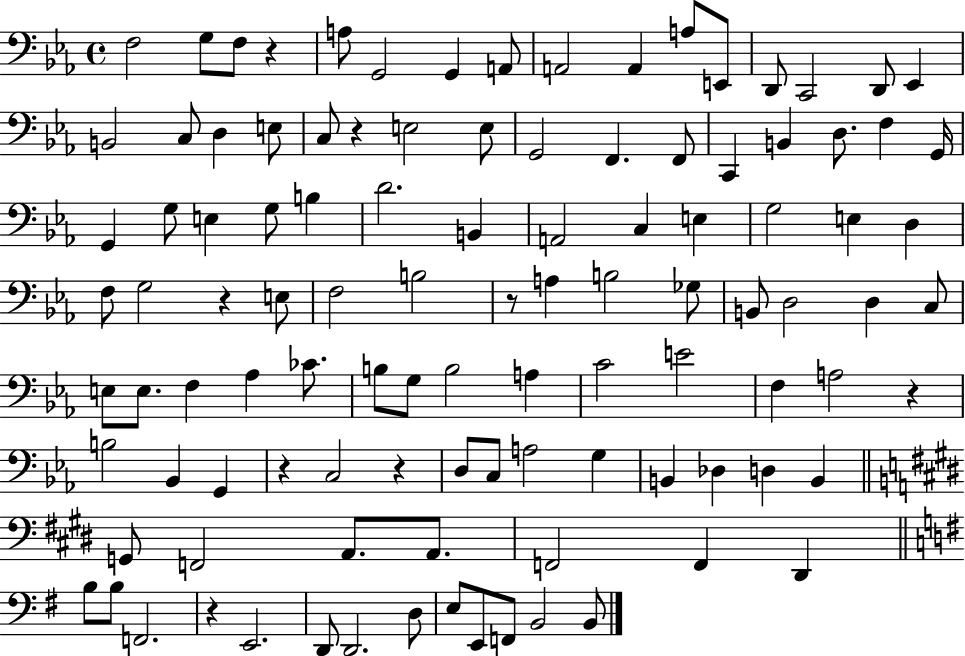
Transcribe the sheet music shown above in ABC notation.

X:1
T:
M:C
L:1/8
K:Eb clef=bass
F,4 G, F, z2 | =A, G,,4 G,,2 =A,, | =A,,4 =A,,2 =A, =E,, | D,, C,,4 D,, E,,2 |
=B,,4 C, D,2 =E, | C, z2 =E,4 =E, | G,,4 F,,3 F,, | C,,2 =B,,2 D,3/2 F,2 G,,/2 |
G,,2 G, =E,2 G, =B,2 | D6 =B,,2 | =A,,4 C,2 =E,2 | G,4 =E,2 D,2 |
F, G,4 z2 =E, | F,4 =B,4 | z =A,2 =B,4 _G, | =B,, D,4 D,2 C, |
=E, =E,3/2 F,2 A,2 _C3/2 | =B, G, =B,4 =A,2 | C4 =E4 | F,2 =A,4 z2 |
=B,4 _B,,2 G,,2 | z2 C,4 z2 | D, C, =A,4 G,2 | =B,,2 _D,2 =D,2 =B,,2 ||
K:E clef=bass
=G,, =F,,4 A,,3/2 A,,3/2 | =F,,4 =F,,2 D,,2 ||
K:G clef=bass
B, B, =F,,6 | z2 E,,6 | D,, D,,6 D, | E, E,, =F,, B,,4 B,, |]